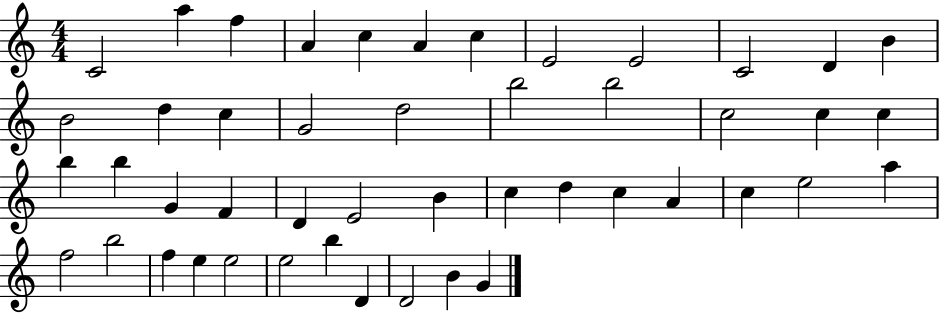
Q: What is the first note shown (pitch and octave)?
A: C4